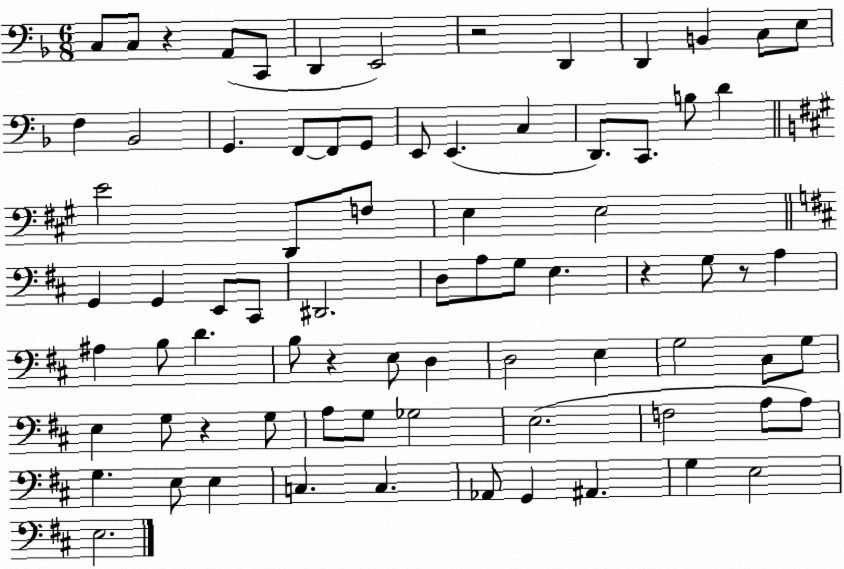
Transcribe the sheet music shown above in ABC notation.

X:1
T:
M:6/8
L:1/8
K:F clef=bass
C, C, z2 (A,, C,, | D,,2 E,,4) | z4 D,,2 | D,,2 =B,,2 C, E, |
F,2 B,,4 | G,,3 F,,- F,, G,, | E,, (E,,3 C,2 | D,,3/2) C,,3/2 =B, D2 ||
K:A clef=bass
E4 D,, =F, | E,2 E,4 ||
K:D clef=bass
G,,2 G,,2 E,, C,, | ^D,,6 | D, A, G, E,3 | z2 G, z A,2 |
^A,2 B, D3 | B, z2 E, D,2 | D,4 E,2 | G,4 C, G, |
E,2 G, z2 G, | A, G, _G,4 | (E,6 | =F,4 A, A,) |
G,3 E, E,2 | =C,3 =C,3 | _A,, G,,2 ^A,,3 | G,2 E,4 |
E,6 |]